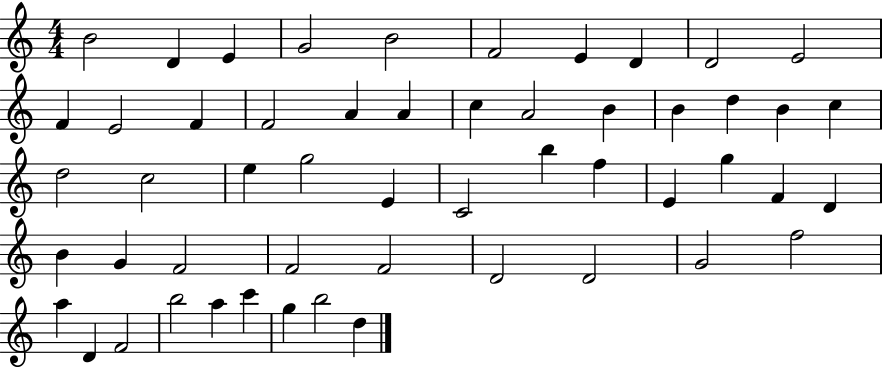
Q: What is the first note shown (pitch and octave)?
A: B4